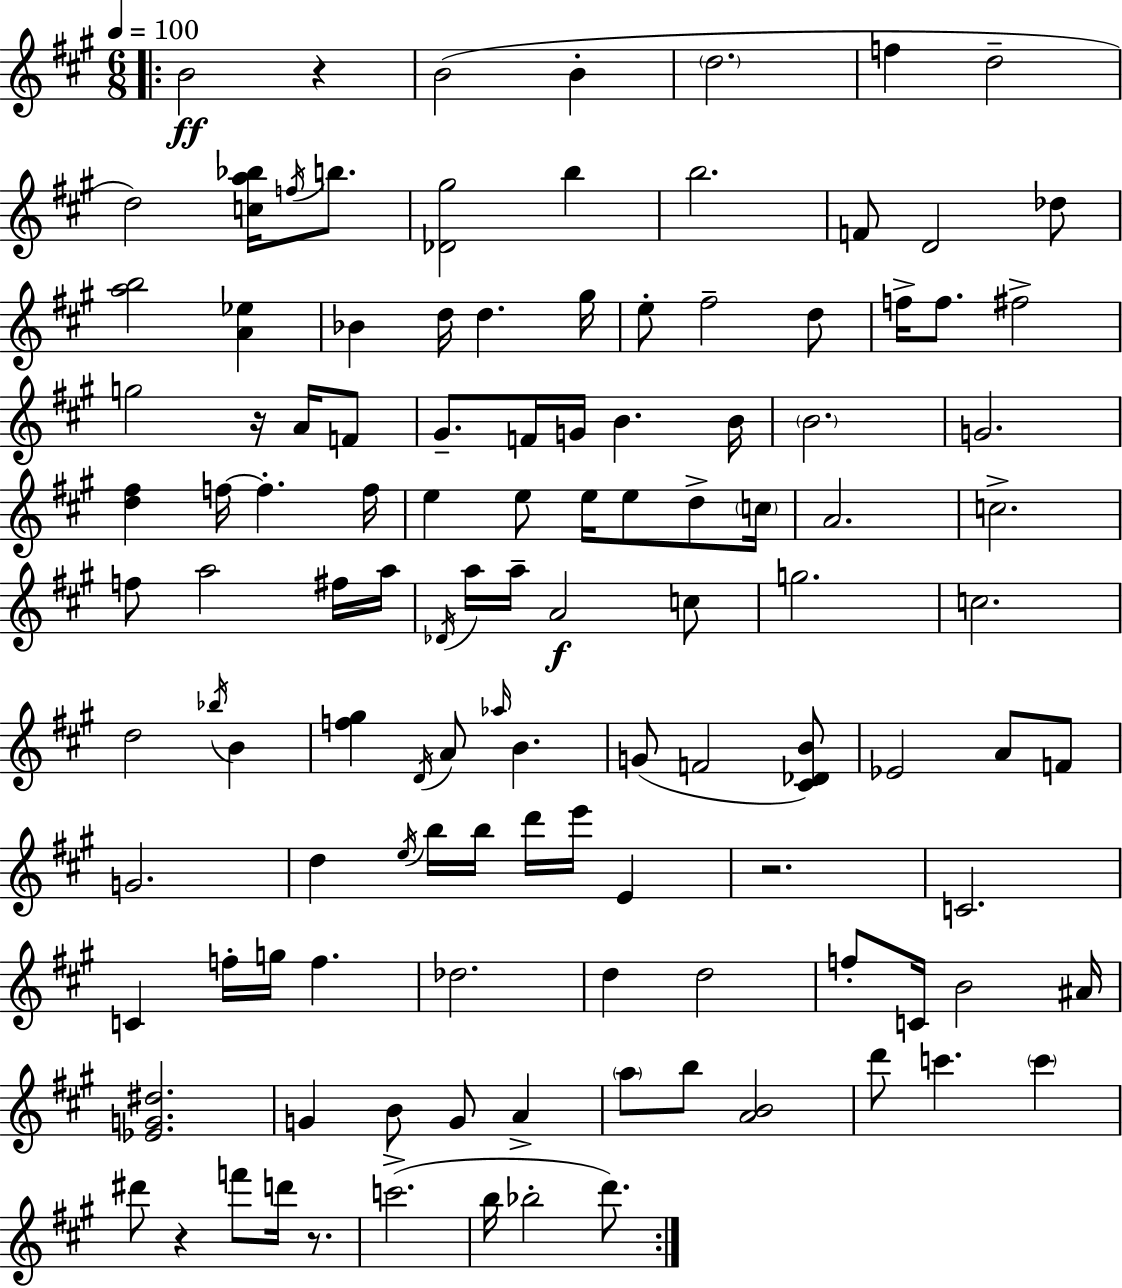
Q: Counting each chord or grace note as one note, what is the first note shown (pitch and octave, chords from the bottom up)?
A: B4